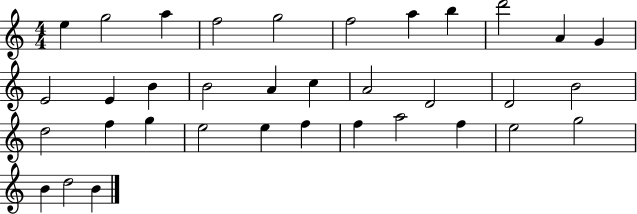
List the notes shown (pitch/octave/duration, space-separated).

E5/q G5/h A5/q F5/h G5/h F5/h A5/q B5/q D6/h A4/q G4/q E4/h E4/q B4/q B4/h A4/q C5/q A4/h D4/h D4/h B4/h D5/h F5/q G5/q E5/h E5/q F5/q F5/q A5/h F5/q E5/h G5/h B4/q D5/h B4/q